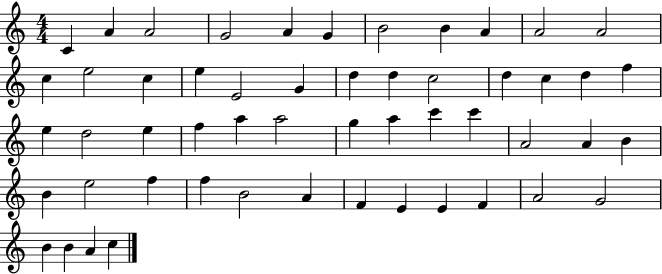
C4/q A4/q A4/h G4/h A4/q G4/q B4/h B4/q A4/q A4/h A4/h C5/q E5/h C5/q E5/q E4/h G4/q D5/q D5/q C5/h D5/q C5/q D5/q F5/q E5/q D5/h E5/q F5/q A5/q A5/h G5/q A5/q C6/q C6/q A4/h A4/q B4/q B4/q E5/h F5/q F5/q B4/h A4/q F4/q E4/q E4/q F4/q A4/h G4/h B4/q B4/q A4/q C5/q